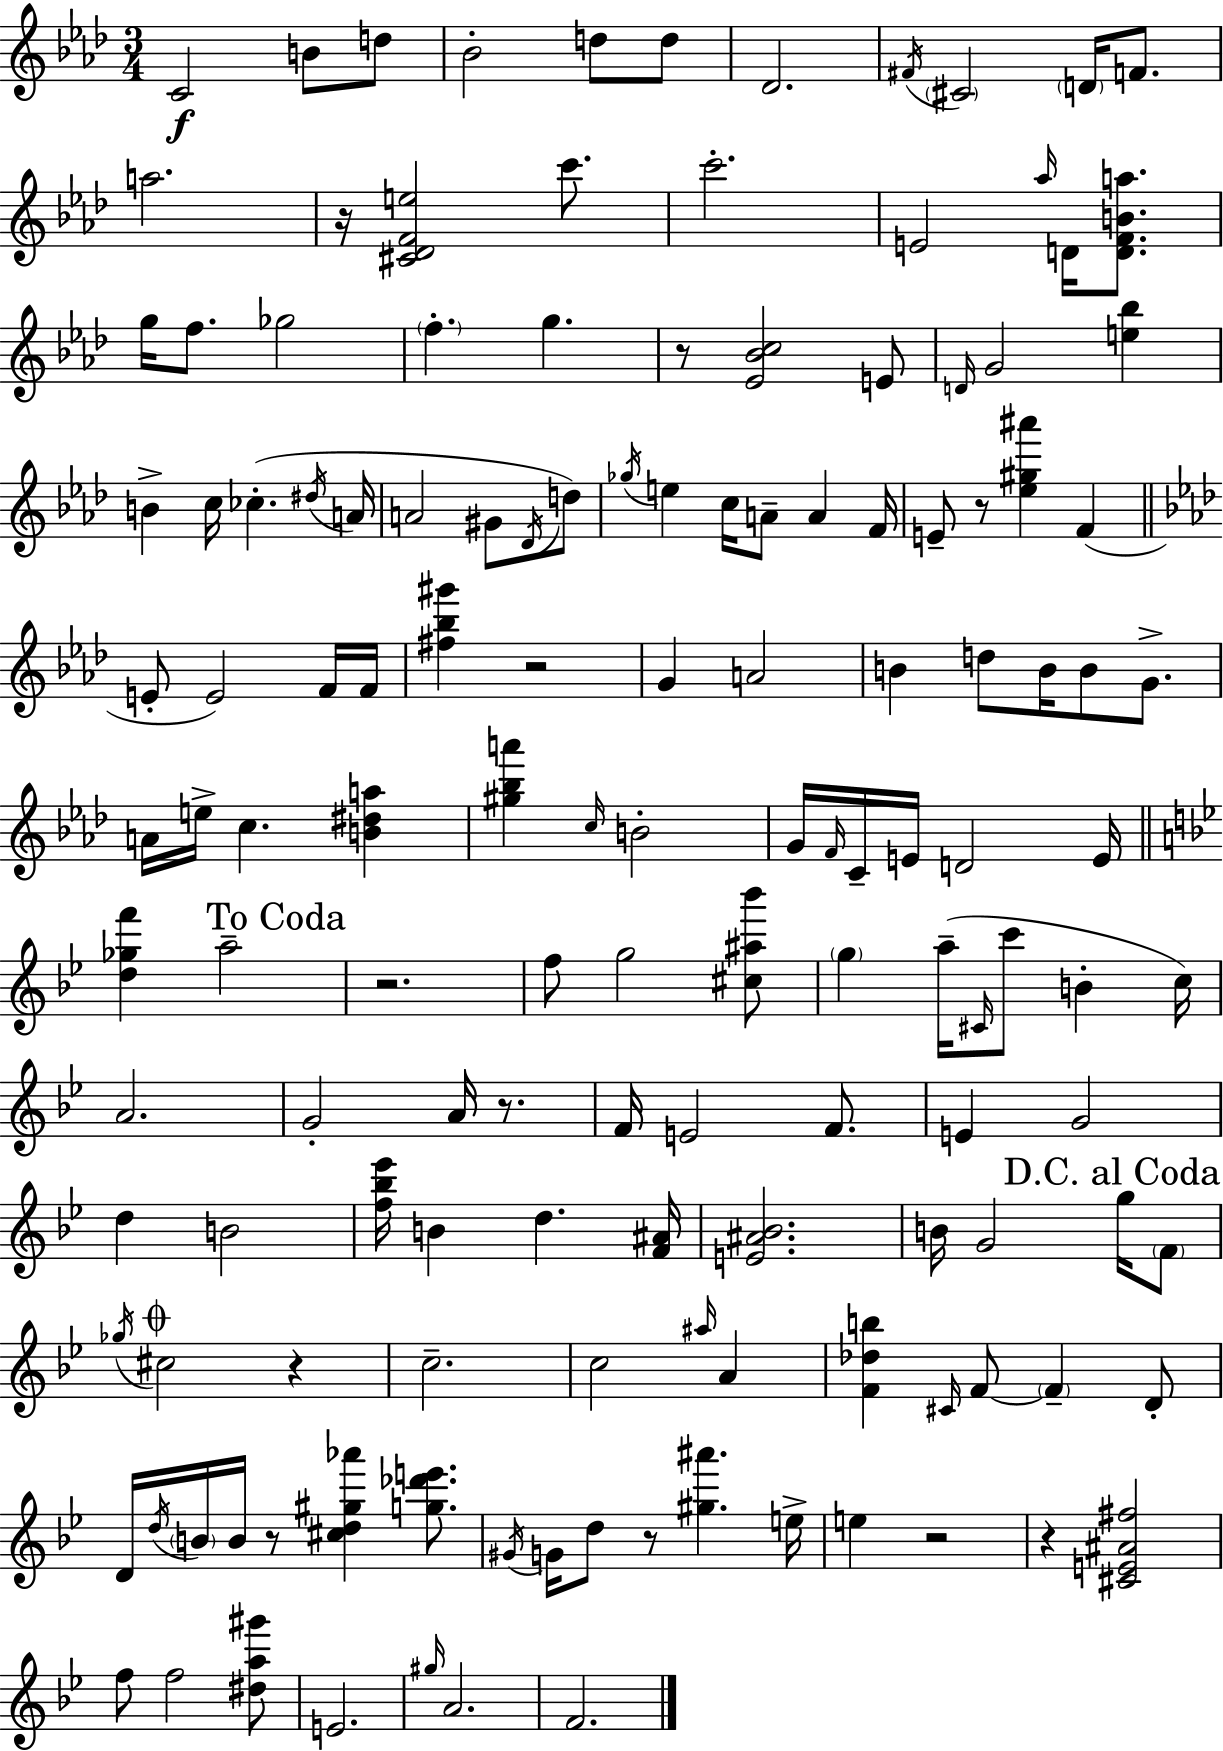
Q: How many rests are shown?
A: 11